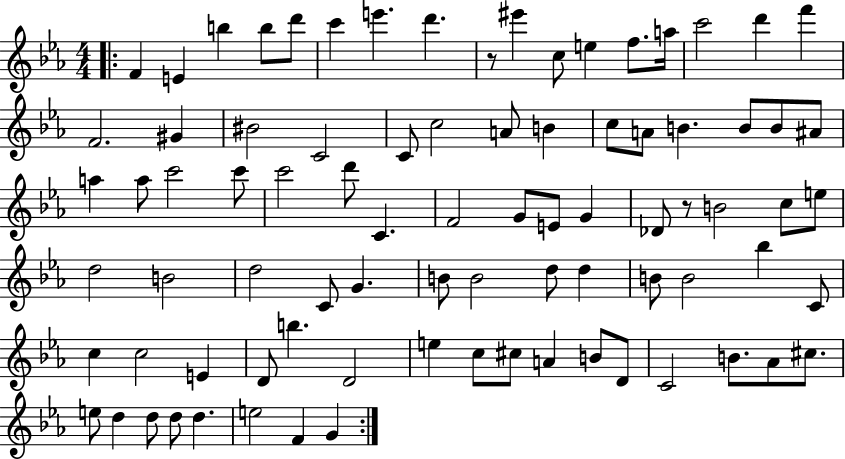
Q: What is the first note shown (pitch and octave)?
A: F4